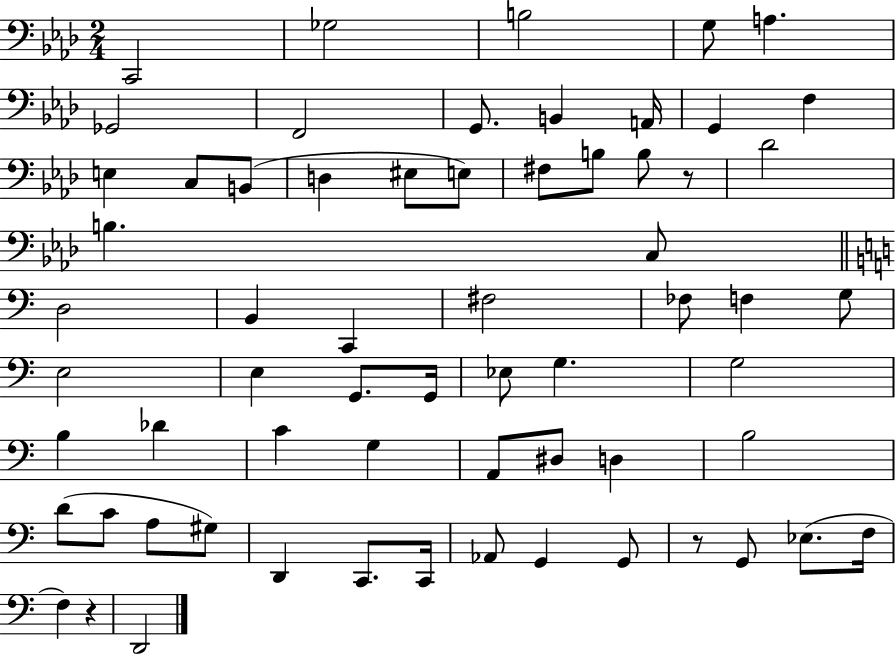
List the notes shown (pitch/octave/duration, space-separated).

C2/h Gb3/h B3/h G3/e A3/q. Gb2/h F2/h G2/e. B2/q A2/s G2/q F3/q E3/q C3/e B2/e D3/q E#3/e E3/e F#3/e B3/e B3/e R/e Db4/h B3/q. C3/e D3/h B2/q C2/q F#3/h Fb3/e F3/q G3/e E3/h E3/q G2/e. G2/s Eb3/e G3/q. G3/h B3/q Db4/q C4/q G3/q A2/e D#3/e D3/q B3/h D4/e C4/e A3/e G#3/e D2/q C2/e. C2/s Ab2/e G2/q G2/e R/e G2/e Eb3/e. F3/s F3/q R/q D2/h